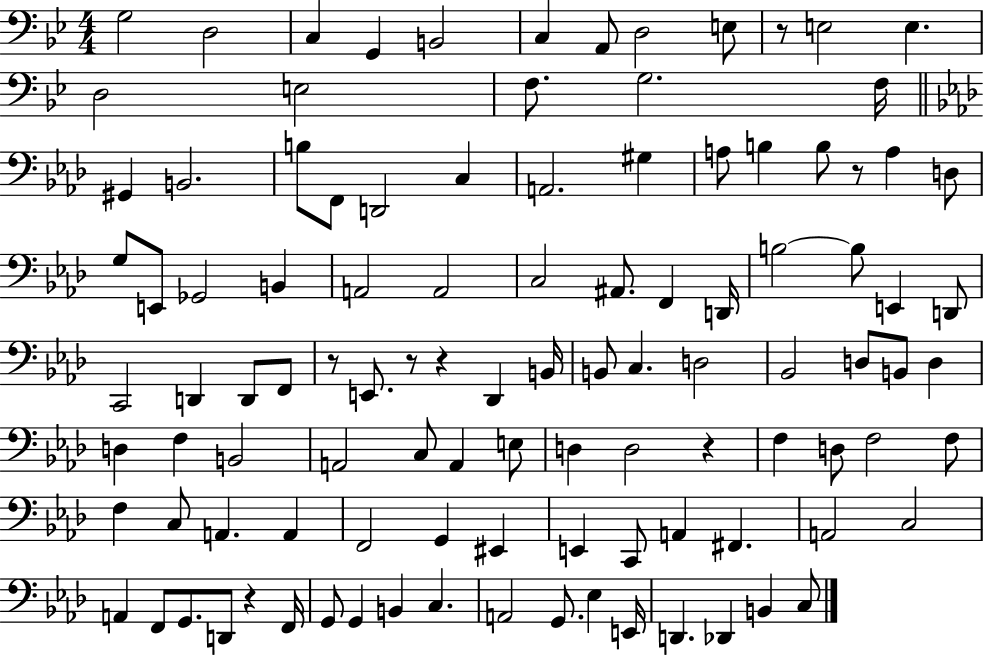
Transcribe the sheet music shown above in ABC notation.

X:1
T:
M:4/4
L:1/8
K:Bb clef=bass
G,4 D,4 | C,2 G,,2 =B,,4 | C,2 A,, D,4 =E, | z =E,4 =E,3 |
D,4 =E,4 | F,3/2 G,6 F,/2 ||
K:Ab clef=bass
^G,,2 =B,,6 | =B, F,, =D,,4 C,2 | =A,,6 ^G,2 | =A, =B,2 =B, z =A,2 =D, |
G, =E,, _G,,4 =B,,2 | =A,,4 =A,,4 | C,4 ^A,,3/2 F,,2 =D,,/2 | =B,4- =B, =E,,2 =D,, |
C,,4 =D,,2 =D,, F,, | z =E,,3/2 z z2 D,,2 =B,,/2 | =B,, C,3 =D,4 | B,,4 =D, =B,, =D,2 |
=D,2 F,2 =B,,4 | =A,,4 C, =A,,2 =E, | =D,2 =D,4 z2 | F,2 =D, F,4 F, |
F,2 C, =A,,3 =A,,2 | F,,4 G,,2 ^E,,2 | =E,,2 C,, =A,,2 ^F,,3 | =A,,4 C,4 |
=A,,2 F,, G,,3/2 =D,, z2 F,,/2 | G,, G,,2 =B,,2 C,3 | =A,,4 G,,3/2 E,2 =E,,/2 | =D,,3 _D,,2 =B,,2 C, |]